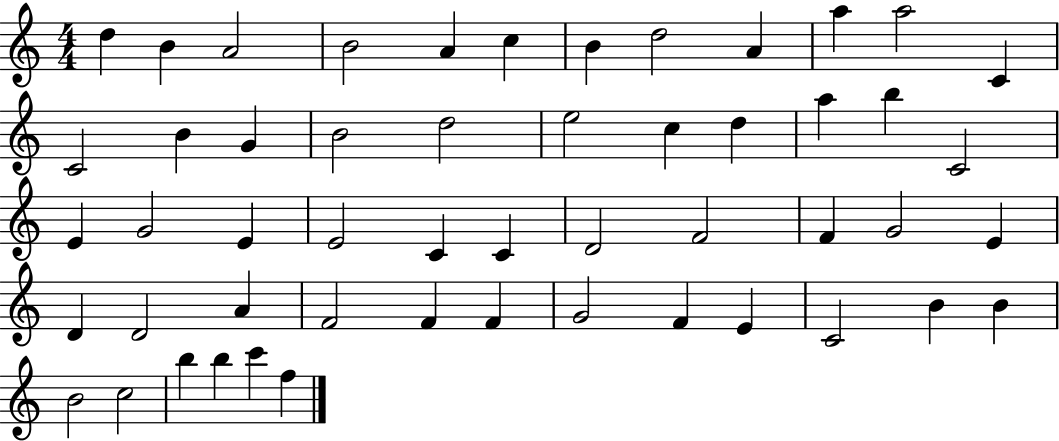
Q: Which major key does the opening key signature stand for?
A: C major